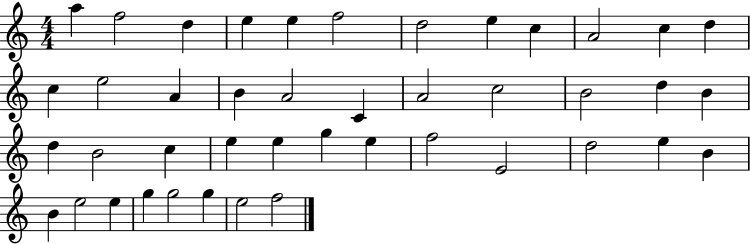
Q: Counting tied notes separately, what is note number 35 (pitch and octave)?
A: B4